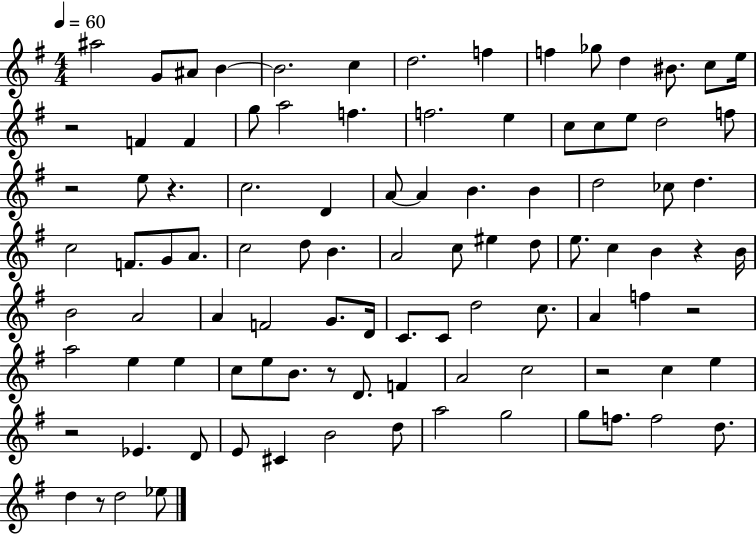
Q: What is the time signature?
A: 4/4